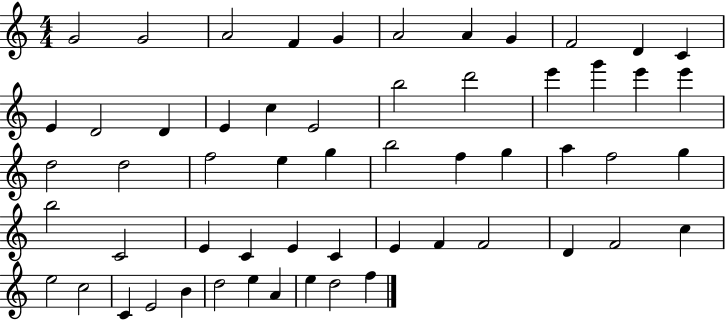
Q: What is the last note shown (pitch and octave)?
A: F5